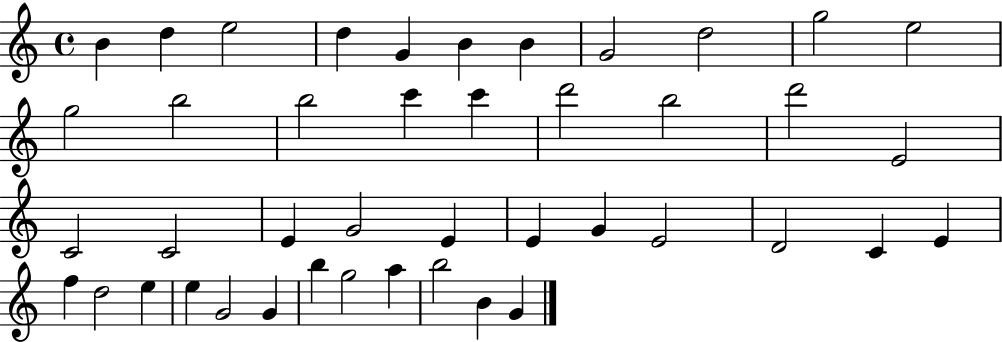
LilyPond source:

{
  \clef treble
  \time 4/4
  \defaultTimeSignature
  \key c \major
  b'4 d''4 e''2 | d''4 g'4 b'4 b'4 | g'2 d''2 | g''2 e''2 | \break g''2 b''2 | b''2 c'''4 c'''4 | d'''2 b''2 | d'''2 e'2 | \break c'2 c'2 | e'4 g'2 e'4 | e'4 g'4 e'2 | d'2 c'4 e'4 | \break f''4 d''2 e''4 | e''4 g'2 g'4 | b''4 g''2 a''4 | b''2 b'4 g'4 | \break \bar "|."
}